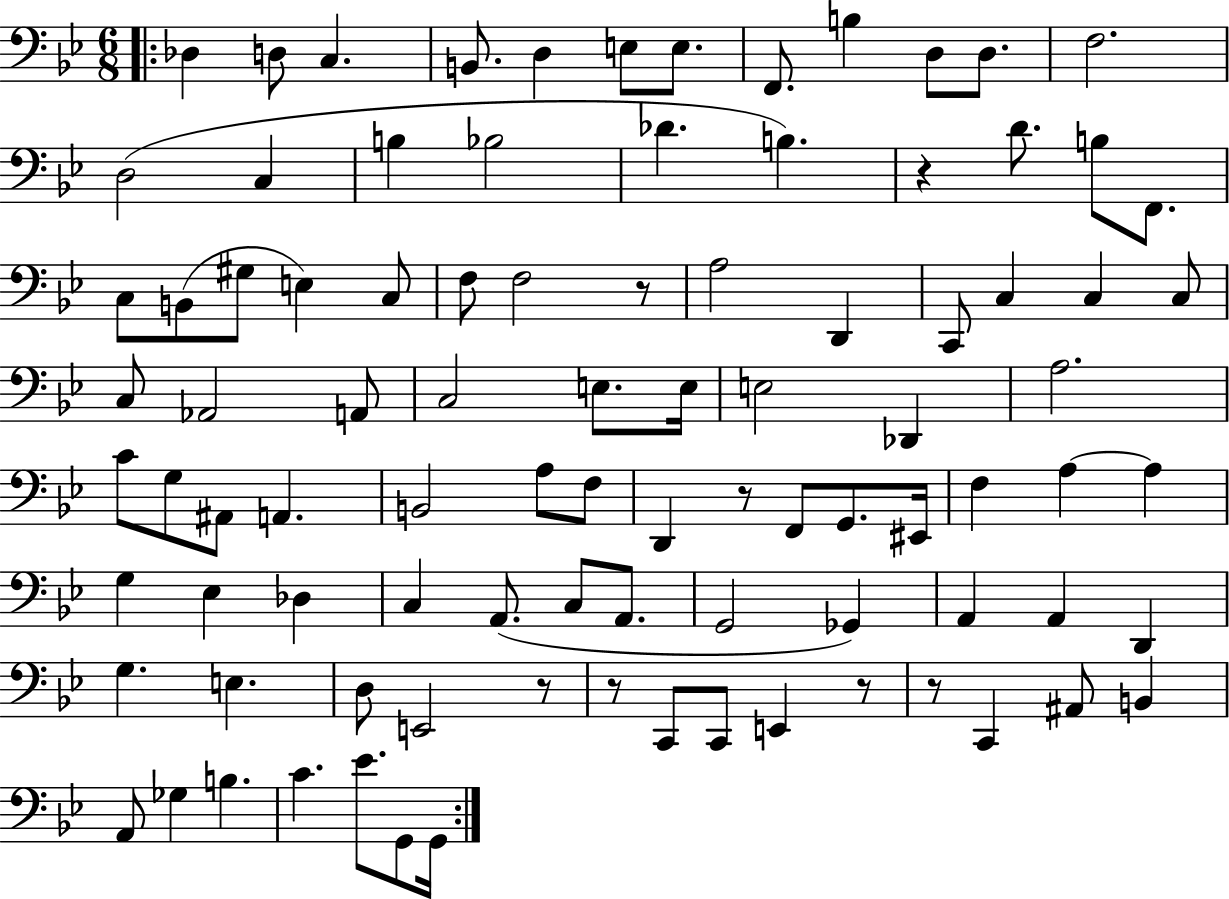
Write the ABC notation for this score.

X:1
T:
M:6/8
L:1/8
K:Bb clef=bass
|: _D,2 =D, C,3 | =B,,3/2 D,2 =E, =E,3/2 | F,,3/2 =B,2 D, D,3/2 | F,6 |
(D,4 C,2 | =B,2 _B,4 | _D3 =B,3) | z2 D3/2 =B, F,,3/2 |
C, (=B,, ^G, =E,2) C, | F, F,4 z | A,4 D,,2 | C,, C,2 C,2 C, |
C, _A,,4 =A,, | C,4 =E,3/2 =E,/2 | =E,4 _D,,2 | A,6 |
C G, ^A,, =A,,3 | =B,,4 A, F, | D,,2 z F,, G,,3/2 ^E,,/2 | F,2 A,2- A,2 |
G,2 E,2 _D,2 | C,2 (A,,3/2 C, A,,3/2 | G,,4 _G,,2) | A,,2 A,,2 D,,2 |
G,3 =E,3 | D, =E,,4 z | z C,, C,, =E,,2 z | z C,,2 ^A,, =B,,2 |
A,, _G,2 =B,3 | C3 E3/2 G,, G,,/2 :|